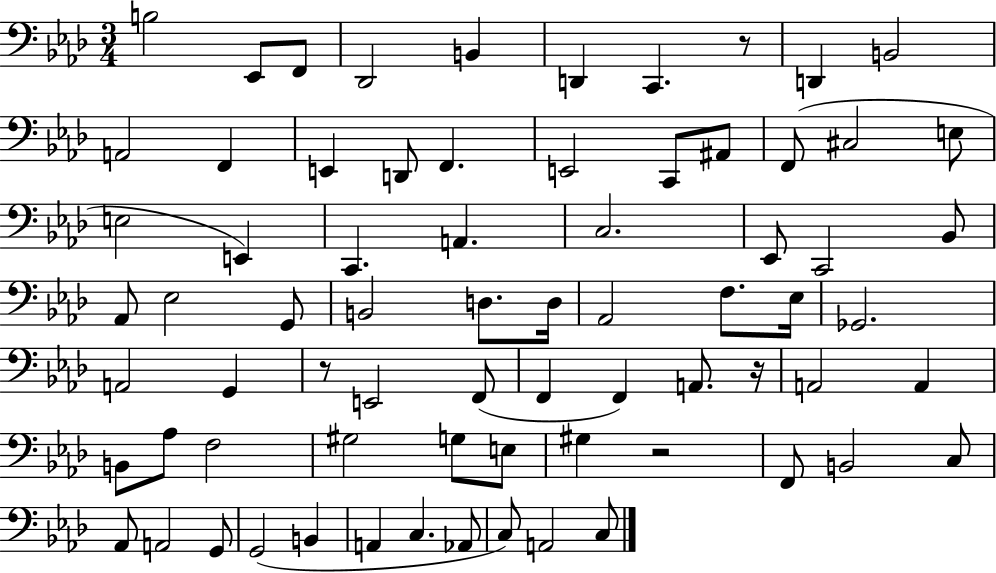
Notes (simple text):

B3/h Eb2/e F2/e Db2/h B2/q D2/q C2/q. R/e D2/q B2/h A2/h F2/q E2/q D2/e F2/q. E2/h C2/e A#2/e F2/e C#3/h E3/e E3/h E2/q C2/q. A2/q. C3/h. Eb2/e C2/h Bb2/e Ab2/e Eb3/h G2/e B2/h D3/e. D3/s Ab2/h F3/e. Eb3/s Gb2/h. A2/h G2/q R/e E2/h F2/e F2/q F2/q A2/e. R/s A2/h A2/q B2/e Ab3/e F3/h G#3/h G3/e E3/e G#3/q R/h F2/e B2/h C3/e Ab2/e A2/h G2/e G2/h B2/q A2/q C3/q. Ab2/e C3/e A2/h C3/e